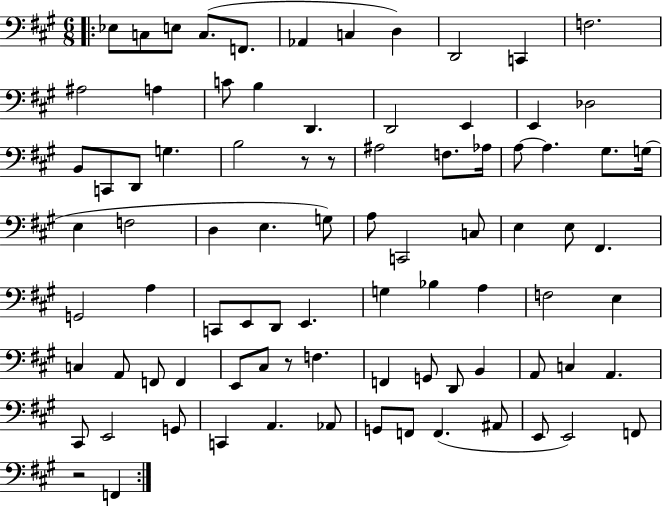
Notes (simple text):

Eb3/e C3/e E3/e C3/e. F2/e. Ab2/q C3/q D3/q D2/h C2/q F3/h. A#3/h A3/q C4/e B3/q D2/q. D2/h E2/q E2/q Db3/h B2/e C2/e D2/e G3/q. B3/h R/e R/e A#3/h F3/e. Ab3/s A3/e A3/q. G#3/e. G3/s E3/q F3/h D3/q E3/q. G3/e A3/e C2/h C3/e E3/q E3/e F#2/q. G2/h A3/q C2/e E2/e D2/e E2/q. G3/q Bb3/q A3/q F3/h E3/q C3/q A2/e F2/e F2/q E2/e C#3/e R/e F3/q. F2/q G2/e D2/e B2/q A2/e C3/q A2/q. C#2/e E2/h G2/e C2/q A2/q. Ab2/e G2/e F2/e F2/q. A#2/e E2/e E2/h F2/e R/h F2/q